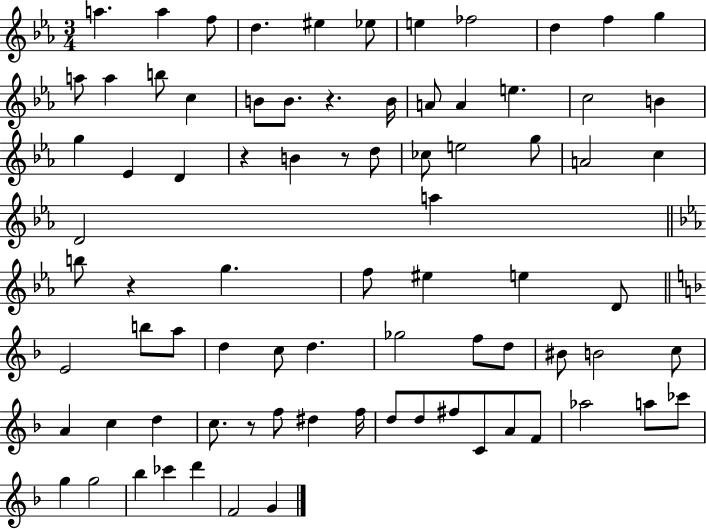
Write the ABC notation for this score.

X:1
T:
M:3/4
L:1/8
K:Eb
=a3 =a2 f | d3 ^e2 _e | =e2 _f4 | d2 f2 g2 |
=a =a2 =b c2 | =B =B3/2 z3 =B/2 | =A =A2 =e3 | c4 =B2 |
g2 E2 D2 | z2 =B2 z d | _c =e4 g | =A4 c2 |
D4 =a2 ||
K:Cm
=b z2 g3 | f ^e2 =e2 D ||
K:Dm
E4 =b a | d2 c d3 | _g4 f d | ^B =B4 c |
A2 c2 d2 | c3/2 z f ^d2 f/2 | d d ^f C A =F | _a4 =a _c' |
g2 g4 | b2 _c'2 d'2 | F4 G2 |]